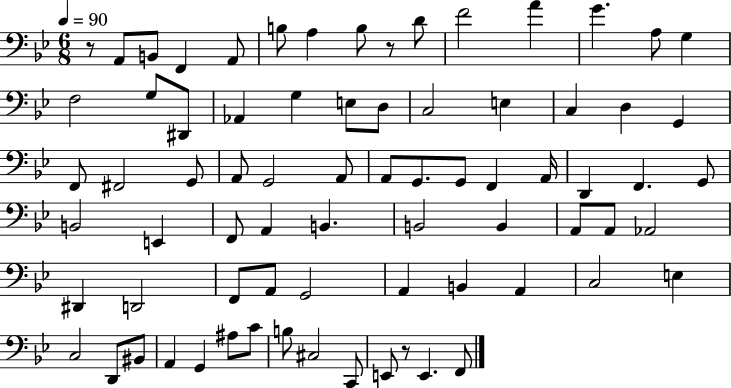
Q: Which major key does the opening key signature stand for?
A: Bb major